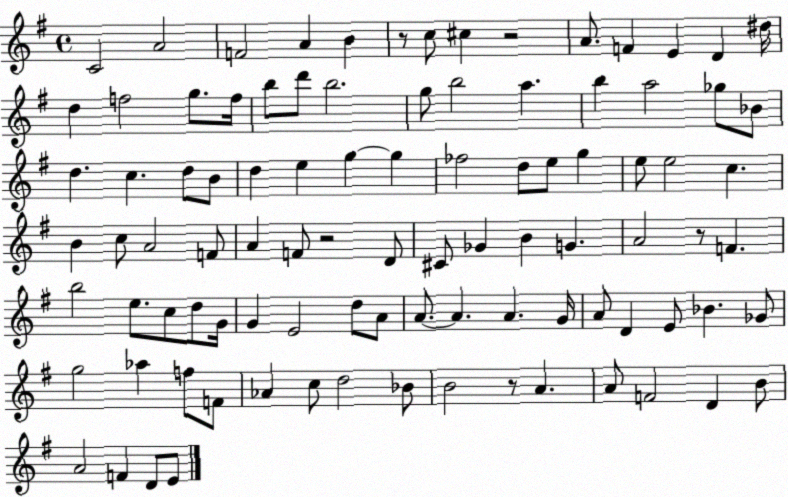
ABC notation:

X:1
T:
M:C
L:1/8
K:G
C4 A4 | =F4 A2 B2 | z c ^c2 z4 | A3/2 =F2 E2 D2 ^d/2 |
d2 =f4 g3/2 =f/2 | b d' b6 | g b4 a3 | b2 a4 _g _B |
d3 c3 d B | d2 e2 g2- g2 | _f4 d e g2 | e e4 c3 |
B2 c A4 =F | A2 =F z4 D | ^C _G2 B2 =G3 | A4 z =F3 |
b4 e3/2 c d G/2 | G2 E4 d A | A3/2- A3 A3 G/2 | A D2 E _B3 _G |
g4 _a2 =f =F | _A2 c d4 _B | B4 z A3 | A =F4 D2 B |
A4 =F2 D E |]